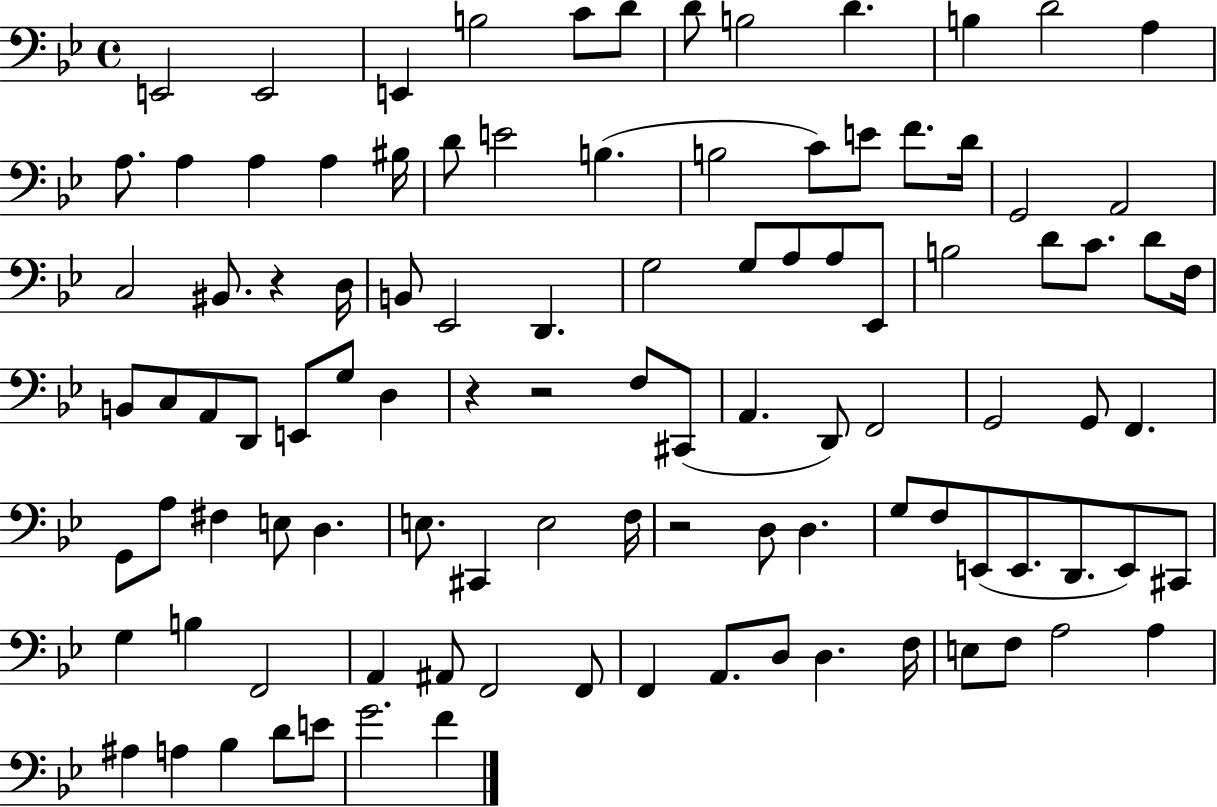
E2/h E2/h E2/q B3/h C4/e D4/e D4/e B3/h D4/q. B3/q D4/h A3/q A3/e. A3/q A3/q A3/q B#3/s D4/e E4/h B3/q. B3/h C4/e E4/e F4/e. D4/s G2/h A2/h C3/h B#2/e. R/q D3/s B2/e Eb2/h D2/q. G3/h G3/e A3/e A3/e Eb2/e B3/h D4/e C4/e. D4/e F3/s B2/e C3/e A2/e D2/e E2/e G3/e D3/q R/q R/h F3/e C#2/e A2/q. D2/e F2/h G2/h G2/e F2/q. G2/e A3/e F#3/q E3/e D3/q. E3/e. C#2/q E3/h F3/s R/h D3/e D3/q. G3/e F3/e E2/e E2/e. D2/e. E2/e C#2/e G3/q B3/q F2/h A2/q A#2/e F2/h F2/e F2/q A2/e. D3/e D3/q. F3/s E3/e F3/e A3/h A3/q A#3/q A3/q Bb3/q D4/e E4/e G4/h. F4/q